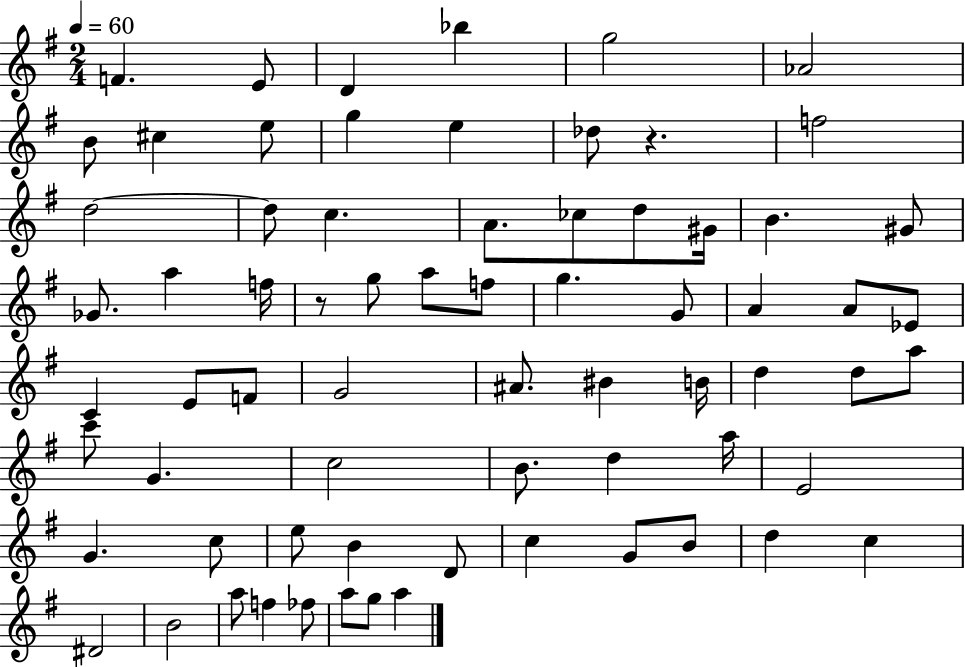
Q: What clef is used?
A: treble